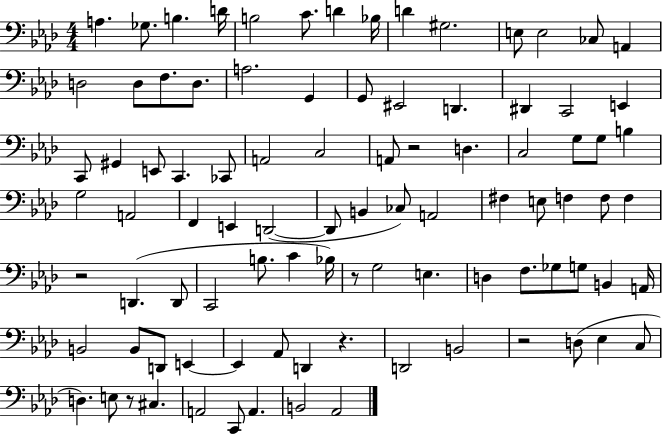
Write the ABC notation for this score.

X:1
T:
M:4/4
L:1/8
K:Ab clef=bass
=A,3 _G,3/2 =B,3 =D/2 | =B,4 C3/2 =D2 _B,/2 | =D2 ^G,6 | =E, =E,4 _C, =A,,2 |
=D,4 =D, F,3/2 =D,3/2 | =A,6 G,,2 | G,, ^E,,4 =D,,3 | ^D,,2 C,,4 =E,,2 |
C,, ^G,,2 =E,, C,,3 _C,, | =A,,4 C,4 | =A,, z4 =D,3 | C,4 G, G, =B,2 |
G,4 =A,,4 | F,,2 =E,,2 (=D,,4- | =D,, =B,,2 _C,) =A,,4 | ^F,2 =E, =F,2 =F, =F,2 |
z4 (=D,,3 =D,, | C,,4 =B,3/2 C2 _B,/2) | z G,4 =E,3 | =D,2 F,3/2 _G, =G, =B,,2 =A,,/2 |
=B,,4 =B,, =D,, =E,,2- | =E,,2 A,, =D,,2 z3 | =D,,4 =B,,4 | z4 (=D, E,2 C, |
=D,3) =E, z ^C,3 | =A,,4 C,, =A,,3 | =B,,4 A,,4 |]